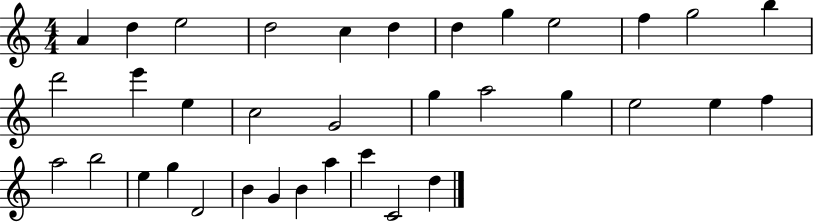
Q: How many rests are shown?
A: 0